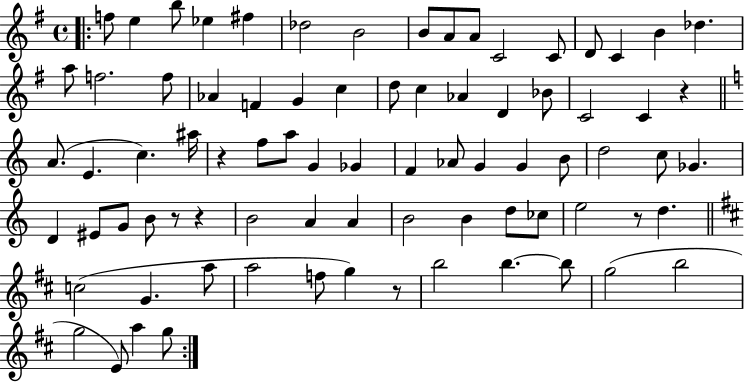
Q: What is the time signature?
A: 4/4